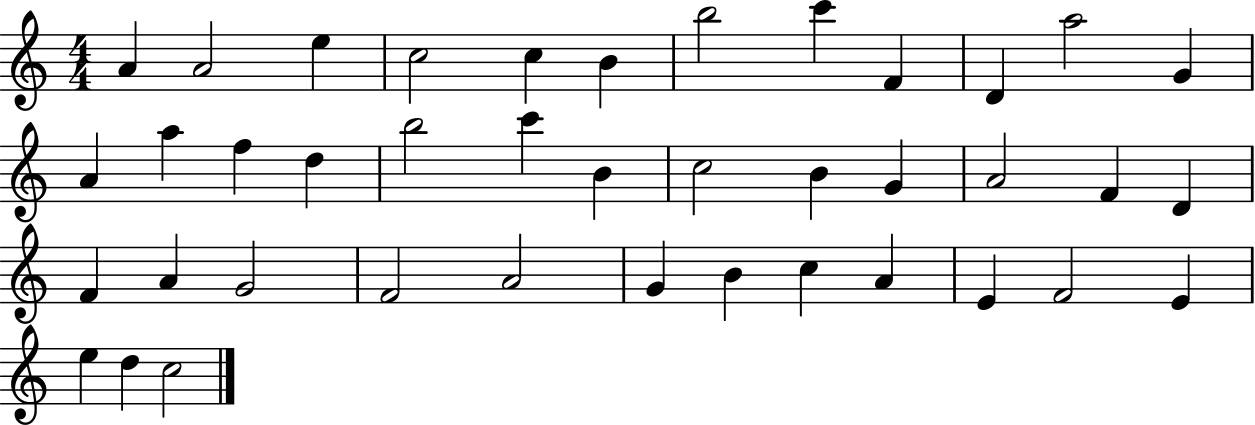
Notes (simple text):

A4/q A4/h E5/q C5/h C5/q B4/q B5/h C6/q F4/q D4/q A5/h G4/q A4/q A5/q F5/q D5/q B5/h C6/q B4/q C5/h B4/q G4/q A4/h F4/q D4/q F4/q A4/q G4/h F4/h A4/h G4/q B4/q C5/q A4/q E4/q F4/h E4/q E5/q D5/q C5/h